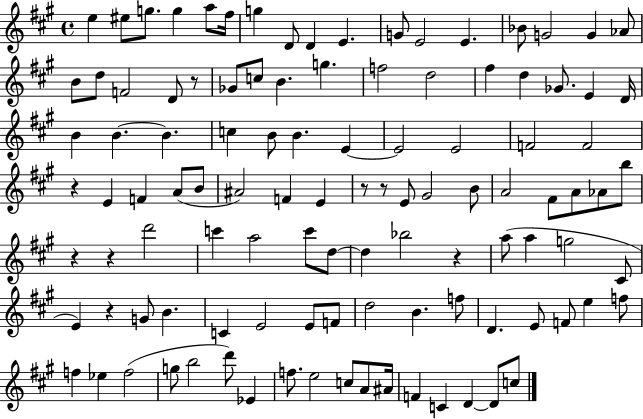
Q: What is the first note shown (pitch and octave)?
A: E5